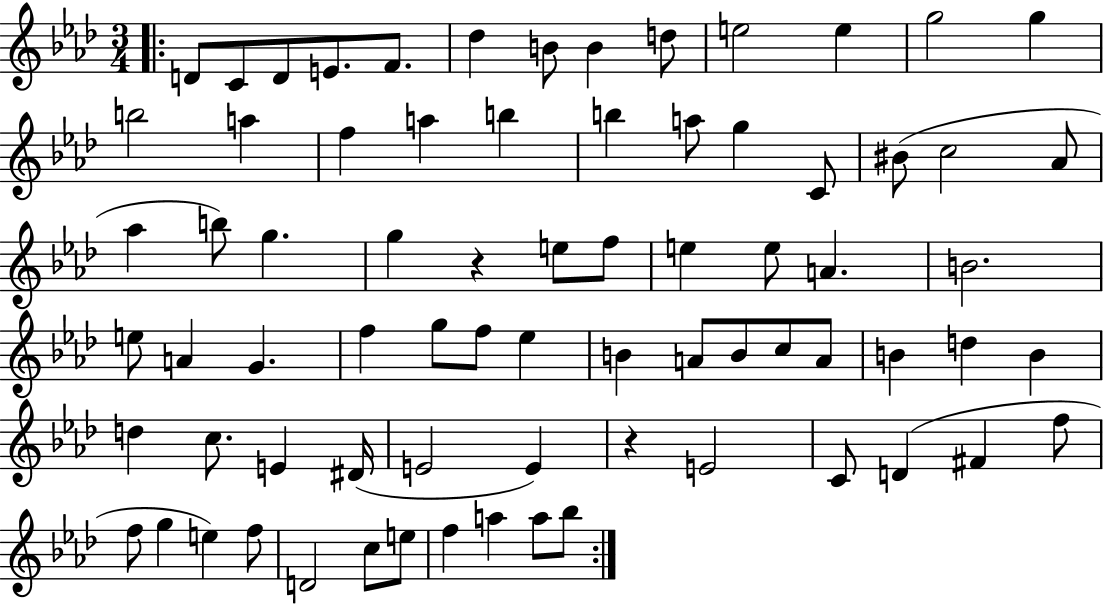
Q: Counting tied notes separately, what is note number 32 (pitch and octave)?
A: E5